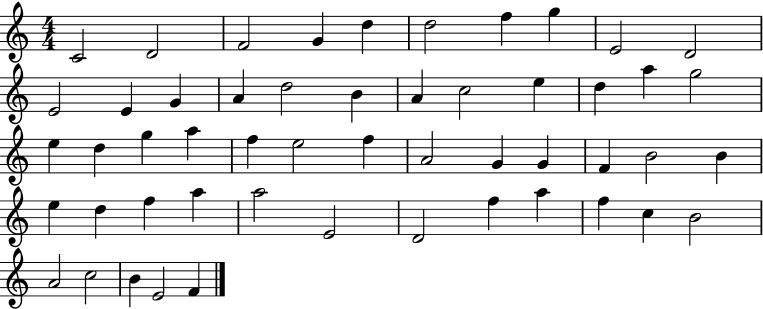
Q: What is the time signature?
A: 4/4